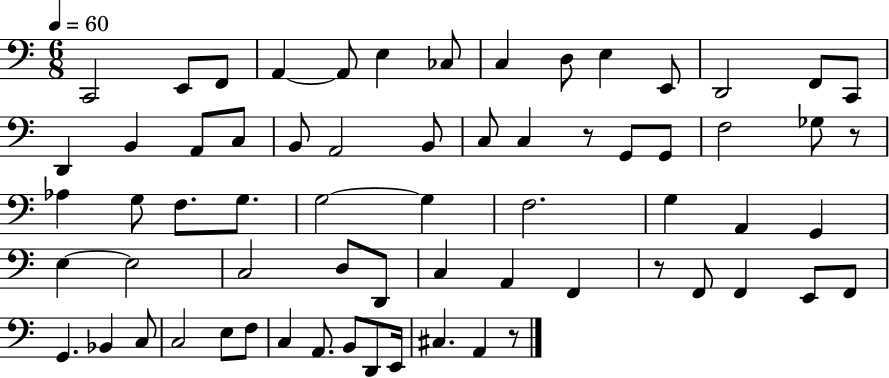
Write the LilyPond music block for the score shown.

{
  \clef bass
  \numericTimeSignature
  \time 6/8
  \key c \major
  \tempo 4 = 60
  c,2 e,8 f,8 | a,4~ a,8 e4 ces8 | c4 d8 e4 e,8 | d,2 f,8 c,8 | \break d,4 b,4 a,8 c8 | b,8 a,2 b,8 | c8 c4 r8 g,8 g,8 | f2 ges8 r8 | \break aes4 g8 f8. g8. | g2~ g4 | f2. | g4 a,4 g,4 | \break e4~ e2 | c2 d8 d,8 | c4 a,4 f,4 | r8 f,8 f,4 e,8 f,8 | \break g,4. bes,4 c8 | c2 e8 f8 | c4 a,8. b,8 d,8 e,16 | cis4. a,4 r8 | \break \bar "|."
}